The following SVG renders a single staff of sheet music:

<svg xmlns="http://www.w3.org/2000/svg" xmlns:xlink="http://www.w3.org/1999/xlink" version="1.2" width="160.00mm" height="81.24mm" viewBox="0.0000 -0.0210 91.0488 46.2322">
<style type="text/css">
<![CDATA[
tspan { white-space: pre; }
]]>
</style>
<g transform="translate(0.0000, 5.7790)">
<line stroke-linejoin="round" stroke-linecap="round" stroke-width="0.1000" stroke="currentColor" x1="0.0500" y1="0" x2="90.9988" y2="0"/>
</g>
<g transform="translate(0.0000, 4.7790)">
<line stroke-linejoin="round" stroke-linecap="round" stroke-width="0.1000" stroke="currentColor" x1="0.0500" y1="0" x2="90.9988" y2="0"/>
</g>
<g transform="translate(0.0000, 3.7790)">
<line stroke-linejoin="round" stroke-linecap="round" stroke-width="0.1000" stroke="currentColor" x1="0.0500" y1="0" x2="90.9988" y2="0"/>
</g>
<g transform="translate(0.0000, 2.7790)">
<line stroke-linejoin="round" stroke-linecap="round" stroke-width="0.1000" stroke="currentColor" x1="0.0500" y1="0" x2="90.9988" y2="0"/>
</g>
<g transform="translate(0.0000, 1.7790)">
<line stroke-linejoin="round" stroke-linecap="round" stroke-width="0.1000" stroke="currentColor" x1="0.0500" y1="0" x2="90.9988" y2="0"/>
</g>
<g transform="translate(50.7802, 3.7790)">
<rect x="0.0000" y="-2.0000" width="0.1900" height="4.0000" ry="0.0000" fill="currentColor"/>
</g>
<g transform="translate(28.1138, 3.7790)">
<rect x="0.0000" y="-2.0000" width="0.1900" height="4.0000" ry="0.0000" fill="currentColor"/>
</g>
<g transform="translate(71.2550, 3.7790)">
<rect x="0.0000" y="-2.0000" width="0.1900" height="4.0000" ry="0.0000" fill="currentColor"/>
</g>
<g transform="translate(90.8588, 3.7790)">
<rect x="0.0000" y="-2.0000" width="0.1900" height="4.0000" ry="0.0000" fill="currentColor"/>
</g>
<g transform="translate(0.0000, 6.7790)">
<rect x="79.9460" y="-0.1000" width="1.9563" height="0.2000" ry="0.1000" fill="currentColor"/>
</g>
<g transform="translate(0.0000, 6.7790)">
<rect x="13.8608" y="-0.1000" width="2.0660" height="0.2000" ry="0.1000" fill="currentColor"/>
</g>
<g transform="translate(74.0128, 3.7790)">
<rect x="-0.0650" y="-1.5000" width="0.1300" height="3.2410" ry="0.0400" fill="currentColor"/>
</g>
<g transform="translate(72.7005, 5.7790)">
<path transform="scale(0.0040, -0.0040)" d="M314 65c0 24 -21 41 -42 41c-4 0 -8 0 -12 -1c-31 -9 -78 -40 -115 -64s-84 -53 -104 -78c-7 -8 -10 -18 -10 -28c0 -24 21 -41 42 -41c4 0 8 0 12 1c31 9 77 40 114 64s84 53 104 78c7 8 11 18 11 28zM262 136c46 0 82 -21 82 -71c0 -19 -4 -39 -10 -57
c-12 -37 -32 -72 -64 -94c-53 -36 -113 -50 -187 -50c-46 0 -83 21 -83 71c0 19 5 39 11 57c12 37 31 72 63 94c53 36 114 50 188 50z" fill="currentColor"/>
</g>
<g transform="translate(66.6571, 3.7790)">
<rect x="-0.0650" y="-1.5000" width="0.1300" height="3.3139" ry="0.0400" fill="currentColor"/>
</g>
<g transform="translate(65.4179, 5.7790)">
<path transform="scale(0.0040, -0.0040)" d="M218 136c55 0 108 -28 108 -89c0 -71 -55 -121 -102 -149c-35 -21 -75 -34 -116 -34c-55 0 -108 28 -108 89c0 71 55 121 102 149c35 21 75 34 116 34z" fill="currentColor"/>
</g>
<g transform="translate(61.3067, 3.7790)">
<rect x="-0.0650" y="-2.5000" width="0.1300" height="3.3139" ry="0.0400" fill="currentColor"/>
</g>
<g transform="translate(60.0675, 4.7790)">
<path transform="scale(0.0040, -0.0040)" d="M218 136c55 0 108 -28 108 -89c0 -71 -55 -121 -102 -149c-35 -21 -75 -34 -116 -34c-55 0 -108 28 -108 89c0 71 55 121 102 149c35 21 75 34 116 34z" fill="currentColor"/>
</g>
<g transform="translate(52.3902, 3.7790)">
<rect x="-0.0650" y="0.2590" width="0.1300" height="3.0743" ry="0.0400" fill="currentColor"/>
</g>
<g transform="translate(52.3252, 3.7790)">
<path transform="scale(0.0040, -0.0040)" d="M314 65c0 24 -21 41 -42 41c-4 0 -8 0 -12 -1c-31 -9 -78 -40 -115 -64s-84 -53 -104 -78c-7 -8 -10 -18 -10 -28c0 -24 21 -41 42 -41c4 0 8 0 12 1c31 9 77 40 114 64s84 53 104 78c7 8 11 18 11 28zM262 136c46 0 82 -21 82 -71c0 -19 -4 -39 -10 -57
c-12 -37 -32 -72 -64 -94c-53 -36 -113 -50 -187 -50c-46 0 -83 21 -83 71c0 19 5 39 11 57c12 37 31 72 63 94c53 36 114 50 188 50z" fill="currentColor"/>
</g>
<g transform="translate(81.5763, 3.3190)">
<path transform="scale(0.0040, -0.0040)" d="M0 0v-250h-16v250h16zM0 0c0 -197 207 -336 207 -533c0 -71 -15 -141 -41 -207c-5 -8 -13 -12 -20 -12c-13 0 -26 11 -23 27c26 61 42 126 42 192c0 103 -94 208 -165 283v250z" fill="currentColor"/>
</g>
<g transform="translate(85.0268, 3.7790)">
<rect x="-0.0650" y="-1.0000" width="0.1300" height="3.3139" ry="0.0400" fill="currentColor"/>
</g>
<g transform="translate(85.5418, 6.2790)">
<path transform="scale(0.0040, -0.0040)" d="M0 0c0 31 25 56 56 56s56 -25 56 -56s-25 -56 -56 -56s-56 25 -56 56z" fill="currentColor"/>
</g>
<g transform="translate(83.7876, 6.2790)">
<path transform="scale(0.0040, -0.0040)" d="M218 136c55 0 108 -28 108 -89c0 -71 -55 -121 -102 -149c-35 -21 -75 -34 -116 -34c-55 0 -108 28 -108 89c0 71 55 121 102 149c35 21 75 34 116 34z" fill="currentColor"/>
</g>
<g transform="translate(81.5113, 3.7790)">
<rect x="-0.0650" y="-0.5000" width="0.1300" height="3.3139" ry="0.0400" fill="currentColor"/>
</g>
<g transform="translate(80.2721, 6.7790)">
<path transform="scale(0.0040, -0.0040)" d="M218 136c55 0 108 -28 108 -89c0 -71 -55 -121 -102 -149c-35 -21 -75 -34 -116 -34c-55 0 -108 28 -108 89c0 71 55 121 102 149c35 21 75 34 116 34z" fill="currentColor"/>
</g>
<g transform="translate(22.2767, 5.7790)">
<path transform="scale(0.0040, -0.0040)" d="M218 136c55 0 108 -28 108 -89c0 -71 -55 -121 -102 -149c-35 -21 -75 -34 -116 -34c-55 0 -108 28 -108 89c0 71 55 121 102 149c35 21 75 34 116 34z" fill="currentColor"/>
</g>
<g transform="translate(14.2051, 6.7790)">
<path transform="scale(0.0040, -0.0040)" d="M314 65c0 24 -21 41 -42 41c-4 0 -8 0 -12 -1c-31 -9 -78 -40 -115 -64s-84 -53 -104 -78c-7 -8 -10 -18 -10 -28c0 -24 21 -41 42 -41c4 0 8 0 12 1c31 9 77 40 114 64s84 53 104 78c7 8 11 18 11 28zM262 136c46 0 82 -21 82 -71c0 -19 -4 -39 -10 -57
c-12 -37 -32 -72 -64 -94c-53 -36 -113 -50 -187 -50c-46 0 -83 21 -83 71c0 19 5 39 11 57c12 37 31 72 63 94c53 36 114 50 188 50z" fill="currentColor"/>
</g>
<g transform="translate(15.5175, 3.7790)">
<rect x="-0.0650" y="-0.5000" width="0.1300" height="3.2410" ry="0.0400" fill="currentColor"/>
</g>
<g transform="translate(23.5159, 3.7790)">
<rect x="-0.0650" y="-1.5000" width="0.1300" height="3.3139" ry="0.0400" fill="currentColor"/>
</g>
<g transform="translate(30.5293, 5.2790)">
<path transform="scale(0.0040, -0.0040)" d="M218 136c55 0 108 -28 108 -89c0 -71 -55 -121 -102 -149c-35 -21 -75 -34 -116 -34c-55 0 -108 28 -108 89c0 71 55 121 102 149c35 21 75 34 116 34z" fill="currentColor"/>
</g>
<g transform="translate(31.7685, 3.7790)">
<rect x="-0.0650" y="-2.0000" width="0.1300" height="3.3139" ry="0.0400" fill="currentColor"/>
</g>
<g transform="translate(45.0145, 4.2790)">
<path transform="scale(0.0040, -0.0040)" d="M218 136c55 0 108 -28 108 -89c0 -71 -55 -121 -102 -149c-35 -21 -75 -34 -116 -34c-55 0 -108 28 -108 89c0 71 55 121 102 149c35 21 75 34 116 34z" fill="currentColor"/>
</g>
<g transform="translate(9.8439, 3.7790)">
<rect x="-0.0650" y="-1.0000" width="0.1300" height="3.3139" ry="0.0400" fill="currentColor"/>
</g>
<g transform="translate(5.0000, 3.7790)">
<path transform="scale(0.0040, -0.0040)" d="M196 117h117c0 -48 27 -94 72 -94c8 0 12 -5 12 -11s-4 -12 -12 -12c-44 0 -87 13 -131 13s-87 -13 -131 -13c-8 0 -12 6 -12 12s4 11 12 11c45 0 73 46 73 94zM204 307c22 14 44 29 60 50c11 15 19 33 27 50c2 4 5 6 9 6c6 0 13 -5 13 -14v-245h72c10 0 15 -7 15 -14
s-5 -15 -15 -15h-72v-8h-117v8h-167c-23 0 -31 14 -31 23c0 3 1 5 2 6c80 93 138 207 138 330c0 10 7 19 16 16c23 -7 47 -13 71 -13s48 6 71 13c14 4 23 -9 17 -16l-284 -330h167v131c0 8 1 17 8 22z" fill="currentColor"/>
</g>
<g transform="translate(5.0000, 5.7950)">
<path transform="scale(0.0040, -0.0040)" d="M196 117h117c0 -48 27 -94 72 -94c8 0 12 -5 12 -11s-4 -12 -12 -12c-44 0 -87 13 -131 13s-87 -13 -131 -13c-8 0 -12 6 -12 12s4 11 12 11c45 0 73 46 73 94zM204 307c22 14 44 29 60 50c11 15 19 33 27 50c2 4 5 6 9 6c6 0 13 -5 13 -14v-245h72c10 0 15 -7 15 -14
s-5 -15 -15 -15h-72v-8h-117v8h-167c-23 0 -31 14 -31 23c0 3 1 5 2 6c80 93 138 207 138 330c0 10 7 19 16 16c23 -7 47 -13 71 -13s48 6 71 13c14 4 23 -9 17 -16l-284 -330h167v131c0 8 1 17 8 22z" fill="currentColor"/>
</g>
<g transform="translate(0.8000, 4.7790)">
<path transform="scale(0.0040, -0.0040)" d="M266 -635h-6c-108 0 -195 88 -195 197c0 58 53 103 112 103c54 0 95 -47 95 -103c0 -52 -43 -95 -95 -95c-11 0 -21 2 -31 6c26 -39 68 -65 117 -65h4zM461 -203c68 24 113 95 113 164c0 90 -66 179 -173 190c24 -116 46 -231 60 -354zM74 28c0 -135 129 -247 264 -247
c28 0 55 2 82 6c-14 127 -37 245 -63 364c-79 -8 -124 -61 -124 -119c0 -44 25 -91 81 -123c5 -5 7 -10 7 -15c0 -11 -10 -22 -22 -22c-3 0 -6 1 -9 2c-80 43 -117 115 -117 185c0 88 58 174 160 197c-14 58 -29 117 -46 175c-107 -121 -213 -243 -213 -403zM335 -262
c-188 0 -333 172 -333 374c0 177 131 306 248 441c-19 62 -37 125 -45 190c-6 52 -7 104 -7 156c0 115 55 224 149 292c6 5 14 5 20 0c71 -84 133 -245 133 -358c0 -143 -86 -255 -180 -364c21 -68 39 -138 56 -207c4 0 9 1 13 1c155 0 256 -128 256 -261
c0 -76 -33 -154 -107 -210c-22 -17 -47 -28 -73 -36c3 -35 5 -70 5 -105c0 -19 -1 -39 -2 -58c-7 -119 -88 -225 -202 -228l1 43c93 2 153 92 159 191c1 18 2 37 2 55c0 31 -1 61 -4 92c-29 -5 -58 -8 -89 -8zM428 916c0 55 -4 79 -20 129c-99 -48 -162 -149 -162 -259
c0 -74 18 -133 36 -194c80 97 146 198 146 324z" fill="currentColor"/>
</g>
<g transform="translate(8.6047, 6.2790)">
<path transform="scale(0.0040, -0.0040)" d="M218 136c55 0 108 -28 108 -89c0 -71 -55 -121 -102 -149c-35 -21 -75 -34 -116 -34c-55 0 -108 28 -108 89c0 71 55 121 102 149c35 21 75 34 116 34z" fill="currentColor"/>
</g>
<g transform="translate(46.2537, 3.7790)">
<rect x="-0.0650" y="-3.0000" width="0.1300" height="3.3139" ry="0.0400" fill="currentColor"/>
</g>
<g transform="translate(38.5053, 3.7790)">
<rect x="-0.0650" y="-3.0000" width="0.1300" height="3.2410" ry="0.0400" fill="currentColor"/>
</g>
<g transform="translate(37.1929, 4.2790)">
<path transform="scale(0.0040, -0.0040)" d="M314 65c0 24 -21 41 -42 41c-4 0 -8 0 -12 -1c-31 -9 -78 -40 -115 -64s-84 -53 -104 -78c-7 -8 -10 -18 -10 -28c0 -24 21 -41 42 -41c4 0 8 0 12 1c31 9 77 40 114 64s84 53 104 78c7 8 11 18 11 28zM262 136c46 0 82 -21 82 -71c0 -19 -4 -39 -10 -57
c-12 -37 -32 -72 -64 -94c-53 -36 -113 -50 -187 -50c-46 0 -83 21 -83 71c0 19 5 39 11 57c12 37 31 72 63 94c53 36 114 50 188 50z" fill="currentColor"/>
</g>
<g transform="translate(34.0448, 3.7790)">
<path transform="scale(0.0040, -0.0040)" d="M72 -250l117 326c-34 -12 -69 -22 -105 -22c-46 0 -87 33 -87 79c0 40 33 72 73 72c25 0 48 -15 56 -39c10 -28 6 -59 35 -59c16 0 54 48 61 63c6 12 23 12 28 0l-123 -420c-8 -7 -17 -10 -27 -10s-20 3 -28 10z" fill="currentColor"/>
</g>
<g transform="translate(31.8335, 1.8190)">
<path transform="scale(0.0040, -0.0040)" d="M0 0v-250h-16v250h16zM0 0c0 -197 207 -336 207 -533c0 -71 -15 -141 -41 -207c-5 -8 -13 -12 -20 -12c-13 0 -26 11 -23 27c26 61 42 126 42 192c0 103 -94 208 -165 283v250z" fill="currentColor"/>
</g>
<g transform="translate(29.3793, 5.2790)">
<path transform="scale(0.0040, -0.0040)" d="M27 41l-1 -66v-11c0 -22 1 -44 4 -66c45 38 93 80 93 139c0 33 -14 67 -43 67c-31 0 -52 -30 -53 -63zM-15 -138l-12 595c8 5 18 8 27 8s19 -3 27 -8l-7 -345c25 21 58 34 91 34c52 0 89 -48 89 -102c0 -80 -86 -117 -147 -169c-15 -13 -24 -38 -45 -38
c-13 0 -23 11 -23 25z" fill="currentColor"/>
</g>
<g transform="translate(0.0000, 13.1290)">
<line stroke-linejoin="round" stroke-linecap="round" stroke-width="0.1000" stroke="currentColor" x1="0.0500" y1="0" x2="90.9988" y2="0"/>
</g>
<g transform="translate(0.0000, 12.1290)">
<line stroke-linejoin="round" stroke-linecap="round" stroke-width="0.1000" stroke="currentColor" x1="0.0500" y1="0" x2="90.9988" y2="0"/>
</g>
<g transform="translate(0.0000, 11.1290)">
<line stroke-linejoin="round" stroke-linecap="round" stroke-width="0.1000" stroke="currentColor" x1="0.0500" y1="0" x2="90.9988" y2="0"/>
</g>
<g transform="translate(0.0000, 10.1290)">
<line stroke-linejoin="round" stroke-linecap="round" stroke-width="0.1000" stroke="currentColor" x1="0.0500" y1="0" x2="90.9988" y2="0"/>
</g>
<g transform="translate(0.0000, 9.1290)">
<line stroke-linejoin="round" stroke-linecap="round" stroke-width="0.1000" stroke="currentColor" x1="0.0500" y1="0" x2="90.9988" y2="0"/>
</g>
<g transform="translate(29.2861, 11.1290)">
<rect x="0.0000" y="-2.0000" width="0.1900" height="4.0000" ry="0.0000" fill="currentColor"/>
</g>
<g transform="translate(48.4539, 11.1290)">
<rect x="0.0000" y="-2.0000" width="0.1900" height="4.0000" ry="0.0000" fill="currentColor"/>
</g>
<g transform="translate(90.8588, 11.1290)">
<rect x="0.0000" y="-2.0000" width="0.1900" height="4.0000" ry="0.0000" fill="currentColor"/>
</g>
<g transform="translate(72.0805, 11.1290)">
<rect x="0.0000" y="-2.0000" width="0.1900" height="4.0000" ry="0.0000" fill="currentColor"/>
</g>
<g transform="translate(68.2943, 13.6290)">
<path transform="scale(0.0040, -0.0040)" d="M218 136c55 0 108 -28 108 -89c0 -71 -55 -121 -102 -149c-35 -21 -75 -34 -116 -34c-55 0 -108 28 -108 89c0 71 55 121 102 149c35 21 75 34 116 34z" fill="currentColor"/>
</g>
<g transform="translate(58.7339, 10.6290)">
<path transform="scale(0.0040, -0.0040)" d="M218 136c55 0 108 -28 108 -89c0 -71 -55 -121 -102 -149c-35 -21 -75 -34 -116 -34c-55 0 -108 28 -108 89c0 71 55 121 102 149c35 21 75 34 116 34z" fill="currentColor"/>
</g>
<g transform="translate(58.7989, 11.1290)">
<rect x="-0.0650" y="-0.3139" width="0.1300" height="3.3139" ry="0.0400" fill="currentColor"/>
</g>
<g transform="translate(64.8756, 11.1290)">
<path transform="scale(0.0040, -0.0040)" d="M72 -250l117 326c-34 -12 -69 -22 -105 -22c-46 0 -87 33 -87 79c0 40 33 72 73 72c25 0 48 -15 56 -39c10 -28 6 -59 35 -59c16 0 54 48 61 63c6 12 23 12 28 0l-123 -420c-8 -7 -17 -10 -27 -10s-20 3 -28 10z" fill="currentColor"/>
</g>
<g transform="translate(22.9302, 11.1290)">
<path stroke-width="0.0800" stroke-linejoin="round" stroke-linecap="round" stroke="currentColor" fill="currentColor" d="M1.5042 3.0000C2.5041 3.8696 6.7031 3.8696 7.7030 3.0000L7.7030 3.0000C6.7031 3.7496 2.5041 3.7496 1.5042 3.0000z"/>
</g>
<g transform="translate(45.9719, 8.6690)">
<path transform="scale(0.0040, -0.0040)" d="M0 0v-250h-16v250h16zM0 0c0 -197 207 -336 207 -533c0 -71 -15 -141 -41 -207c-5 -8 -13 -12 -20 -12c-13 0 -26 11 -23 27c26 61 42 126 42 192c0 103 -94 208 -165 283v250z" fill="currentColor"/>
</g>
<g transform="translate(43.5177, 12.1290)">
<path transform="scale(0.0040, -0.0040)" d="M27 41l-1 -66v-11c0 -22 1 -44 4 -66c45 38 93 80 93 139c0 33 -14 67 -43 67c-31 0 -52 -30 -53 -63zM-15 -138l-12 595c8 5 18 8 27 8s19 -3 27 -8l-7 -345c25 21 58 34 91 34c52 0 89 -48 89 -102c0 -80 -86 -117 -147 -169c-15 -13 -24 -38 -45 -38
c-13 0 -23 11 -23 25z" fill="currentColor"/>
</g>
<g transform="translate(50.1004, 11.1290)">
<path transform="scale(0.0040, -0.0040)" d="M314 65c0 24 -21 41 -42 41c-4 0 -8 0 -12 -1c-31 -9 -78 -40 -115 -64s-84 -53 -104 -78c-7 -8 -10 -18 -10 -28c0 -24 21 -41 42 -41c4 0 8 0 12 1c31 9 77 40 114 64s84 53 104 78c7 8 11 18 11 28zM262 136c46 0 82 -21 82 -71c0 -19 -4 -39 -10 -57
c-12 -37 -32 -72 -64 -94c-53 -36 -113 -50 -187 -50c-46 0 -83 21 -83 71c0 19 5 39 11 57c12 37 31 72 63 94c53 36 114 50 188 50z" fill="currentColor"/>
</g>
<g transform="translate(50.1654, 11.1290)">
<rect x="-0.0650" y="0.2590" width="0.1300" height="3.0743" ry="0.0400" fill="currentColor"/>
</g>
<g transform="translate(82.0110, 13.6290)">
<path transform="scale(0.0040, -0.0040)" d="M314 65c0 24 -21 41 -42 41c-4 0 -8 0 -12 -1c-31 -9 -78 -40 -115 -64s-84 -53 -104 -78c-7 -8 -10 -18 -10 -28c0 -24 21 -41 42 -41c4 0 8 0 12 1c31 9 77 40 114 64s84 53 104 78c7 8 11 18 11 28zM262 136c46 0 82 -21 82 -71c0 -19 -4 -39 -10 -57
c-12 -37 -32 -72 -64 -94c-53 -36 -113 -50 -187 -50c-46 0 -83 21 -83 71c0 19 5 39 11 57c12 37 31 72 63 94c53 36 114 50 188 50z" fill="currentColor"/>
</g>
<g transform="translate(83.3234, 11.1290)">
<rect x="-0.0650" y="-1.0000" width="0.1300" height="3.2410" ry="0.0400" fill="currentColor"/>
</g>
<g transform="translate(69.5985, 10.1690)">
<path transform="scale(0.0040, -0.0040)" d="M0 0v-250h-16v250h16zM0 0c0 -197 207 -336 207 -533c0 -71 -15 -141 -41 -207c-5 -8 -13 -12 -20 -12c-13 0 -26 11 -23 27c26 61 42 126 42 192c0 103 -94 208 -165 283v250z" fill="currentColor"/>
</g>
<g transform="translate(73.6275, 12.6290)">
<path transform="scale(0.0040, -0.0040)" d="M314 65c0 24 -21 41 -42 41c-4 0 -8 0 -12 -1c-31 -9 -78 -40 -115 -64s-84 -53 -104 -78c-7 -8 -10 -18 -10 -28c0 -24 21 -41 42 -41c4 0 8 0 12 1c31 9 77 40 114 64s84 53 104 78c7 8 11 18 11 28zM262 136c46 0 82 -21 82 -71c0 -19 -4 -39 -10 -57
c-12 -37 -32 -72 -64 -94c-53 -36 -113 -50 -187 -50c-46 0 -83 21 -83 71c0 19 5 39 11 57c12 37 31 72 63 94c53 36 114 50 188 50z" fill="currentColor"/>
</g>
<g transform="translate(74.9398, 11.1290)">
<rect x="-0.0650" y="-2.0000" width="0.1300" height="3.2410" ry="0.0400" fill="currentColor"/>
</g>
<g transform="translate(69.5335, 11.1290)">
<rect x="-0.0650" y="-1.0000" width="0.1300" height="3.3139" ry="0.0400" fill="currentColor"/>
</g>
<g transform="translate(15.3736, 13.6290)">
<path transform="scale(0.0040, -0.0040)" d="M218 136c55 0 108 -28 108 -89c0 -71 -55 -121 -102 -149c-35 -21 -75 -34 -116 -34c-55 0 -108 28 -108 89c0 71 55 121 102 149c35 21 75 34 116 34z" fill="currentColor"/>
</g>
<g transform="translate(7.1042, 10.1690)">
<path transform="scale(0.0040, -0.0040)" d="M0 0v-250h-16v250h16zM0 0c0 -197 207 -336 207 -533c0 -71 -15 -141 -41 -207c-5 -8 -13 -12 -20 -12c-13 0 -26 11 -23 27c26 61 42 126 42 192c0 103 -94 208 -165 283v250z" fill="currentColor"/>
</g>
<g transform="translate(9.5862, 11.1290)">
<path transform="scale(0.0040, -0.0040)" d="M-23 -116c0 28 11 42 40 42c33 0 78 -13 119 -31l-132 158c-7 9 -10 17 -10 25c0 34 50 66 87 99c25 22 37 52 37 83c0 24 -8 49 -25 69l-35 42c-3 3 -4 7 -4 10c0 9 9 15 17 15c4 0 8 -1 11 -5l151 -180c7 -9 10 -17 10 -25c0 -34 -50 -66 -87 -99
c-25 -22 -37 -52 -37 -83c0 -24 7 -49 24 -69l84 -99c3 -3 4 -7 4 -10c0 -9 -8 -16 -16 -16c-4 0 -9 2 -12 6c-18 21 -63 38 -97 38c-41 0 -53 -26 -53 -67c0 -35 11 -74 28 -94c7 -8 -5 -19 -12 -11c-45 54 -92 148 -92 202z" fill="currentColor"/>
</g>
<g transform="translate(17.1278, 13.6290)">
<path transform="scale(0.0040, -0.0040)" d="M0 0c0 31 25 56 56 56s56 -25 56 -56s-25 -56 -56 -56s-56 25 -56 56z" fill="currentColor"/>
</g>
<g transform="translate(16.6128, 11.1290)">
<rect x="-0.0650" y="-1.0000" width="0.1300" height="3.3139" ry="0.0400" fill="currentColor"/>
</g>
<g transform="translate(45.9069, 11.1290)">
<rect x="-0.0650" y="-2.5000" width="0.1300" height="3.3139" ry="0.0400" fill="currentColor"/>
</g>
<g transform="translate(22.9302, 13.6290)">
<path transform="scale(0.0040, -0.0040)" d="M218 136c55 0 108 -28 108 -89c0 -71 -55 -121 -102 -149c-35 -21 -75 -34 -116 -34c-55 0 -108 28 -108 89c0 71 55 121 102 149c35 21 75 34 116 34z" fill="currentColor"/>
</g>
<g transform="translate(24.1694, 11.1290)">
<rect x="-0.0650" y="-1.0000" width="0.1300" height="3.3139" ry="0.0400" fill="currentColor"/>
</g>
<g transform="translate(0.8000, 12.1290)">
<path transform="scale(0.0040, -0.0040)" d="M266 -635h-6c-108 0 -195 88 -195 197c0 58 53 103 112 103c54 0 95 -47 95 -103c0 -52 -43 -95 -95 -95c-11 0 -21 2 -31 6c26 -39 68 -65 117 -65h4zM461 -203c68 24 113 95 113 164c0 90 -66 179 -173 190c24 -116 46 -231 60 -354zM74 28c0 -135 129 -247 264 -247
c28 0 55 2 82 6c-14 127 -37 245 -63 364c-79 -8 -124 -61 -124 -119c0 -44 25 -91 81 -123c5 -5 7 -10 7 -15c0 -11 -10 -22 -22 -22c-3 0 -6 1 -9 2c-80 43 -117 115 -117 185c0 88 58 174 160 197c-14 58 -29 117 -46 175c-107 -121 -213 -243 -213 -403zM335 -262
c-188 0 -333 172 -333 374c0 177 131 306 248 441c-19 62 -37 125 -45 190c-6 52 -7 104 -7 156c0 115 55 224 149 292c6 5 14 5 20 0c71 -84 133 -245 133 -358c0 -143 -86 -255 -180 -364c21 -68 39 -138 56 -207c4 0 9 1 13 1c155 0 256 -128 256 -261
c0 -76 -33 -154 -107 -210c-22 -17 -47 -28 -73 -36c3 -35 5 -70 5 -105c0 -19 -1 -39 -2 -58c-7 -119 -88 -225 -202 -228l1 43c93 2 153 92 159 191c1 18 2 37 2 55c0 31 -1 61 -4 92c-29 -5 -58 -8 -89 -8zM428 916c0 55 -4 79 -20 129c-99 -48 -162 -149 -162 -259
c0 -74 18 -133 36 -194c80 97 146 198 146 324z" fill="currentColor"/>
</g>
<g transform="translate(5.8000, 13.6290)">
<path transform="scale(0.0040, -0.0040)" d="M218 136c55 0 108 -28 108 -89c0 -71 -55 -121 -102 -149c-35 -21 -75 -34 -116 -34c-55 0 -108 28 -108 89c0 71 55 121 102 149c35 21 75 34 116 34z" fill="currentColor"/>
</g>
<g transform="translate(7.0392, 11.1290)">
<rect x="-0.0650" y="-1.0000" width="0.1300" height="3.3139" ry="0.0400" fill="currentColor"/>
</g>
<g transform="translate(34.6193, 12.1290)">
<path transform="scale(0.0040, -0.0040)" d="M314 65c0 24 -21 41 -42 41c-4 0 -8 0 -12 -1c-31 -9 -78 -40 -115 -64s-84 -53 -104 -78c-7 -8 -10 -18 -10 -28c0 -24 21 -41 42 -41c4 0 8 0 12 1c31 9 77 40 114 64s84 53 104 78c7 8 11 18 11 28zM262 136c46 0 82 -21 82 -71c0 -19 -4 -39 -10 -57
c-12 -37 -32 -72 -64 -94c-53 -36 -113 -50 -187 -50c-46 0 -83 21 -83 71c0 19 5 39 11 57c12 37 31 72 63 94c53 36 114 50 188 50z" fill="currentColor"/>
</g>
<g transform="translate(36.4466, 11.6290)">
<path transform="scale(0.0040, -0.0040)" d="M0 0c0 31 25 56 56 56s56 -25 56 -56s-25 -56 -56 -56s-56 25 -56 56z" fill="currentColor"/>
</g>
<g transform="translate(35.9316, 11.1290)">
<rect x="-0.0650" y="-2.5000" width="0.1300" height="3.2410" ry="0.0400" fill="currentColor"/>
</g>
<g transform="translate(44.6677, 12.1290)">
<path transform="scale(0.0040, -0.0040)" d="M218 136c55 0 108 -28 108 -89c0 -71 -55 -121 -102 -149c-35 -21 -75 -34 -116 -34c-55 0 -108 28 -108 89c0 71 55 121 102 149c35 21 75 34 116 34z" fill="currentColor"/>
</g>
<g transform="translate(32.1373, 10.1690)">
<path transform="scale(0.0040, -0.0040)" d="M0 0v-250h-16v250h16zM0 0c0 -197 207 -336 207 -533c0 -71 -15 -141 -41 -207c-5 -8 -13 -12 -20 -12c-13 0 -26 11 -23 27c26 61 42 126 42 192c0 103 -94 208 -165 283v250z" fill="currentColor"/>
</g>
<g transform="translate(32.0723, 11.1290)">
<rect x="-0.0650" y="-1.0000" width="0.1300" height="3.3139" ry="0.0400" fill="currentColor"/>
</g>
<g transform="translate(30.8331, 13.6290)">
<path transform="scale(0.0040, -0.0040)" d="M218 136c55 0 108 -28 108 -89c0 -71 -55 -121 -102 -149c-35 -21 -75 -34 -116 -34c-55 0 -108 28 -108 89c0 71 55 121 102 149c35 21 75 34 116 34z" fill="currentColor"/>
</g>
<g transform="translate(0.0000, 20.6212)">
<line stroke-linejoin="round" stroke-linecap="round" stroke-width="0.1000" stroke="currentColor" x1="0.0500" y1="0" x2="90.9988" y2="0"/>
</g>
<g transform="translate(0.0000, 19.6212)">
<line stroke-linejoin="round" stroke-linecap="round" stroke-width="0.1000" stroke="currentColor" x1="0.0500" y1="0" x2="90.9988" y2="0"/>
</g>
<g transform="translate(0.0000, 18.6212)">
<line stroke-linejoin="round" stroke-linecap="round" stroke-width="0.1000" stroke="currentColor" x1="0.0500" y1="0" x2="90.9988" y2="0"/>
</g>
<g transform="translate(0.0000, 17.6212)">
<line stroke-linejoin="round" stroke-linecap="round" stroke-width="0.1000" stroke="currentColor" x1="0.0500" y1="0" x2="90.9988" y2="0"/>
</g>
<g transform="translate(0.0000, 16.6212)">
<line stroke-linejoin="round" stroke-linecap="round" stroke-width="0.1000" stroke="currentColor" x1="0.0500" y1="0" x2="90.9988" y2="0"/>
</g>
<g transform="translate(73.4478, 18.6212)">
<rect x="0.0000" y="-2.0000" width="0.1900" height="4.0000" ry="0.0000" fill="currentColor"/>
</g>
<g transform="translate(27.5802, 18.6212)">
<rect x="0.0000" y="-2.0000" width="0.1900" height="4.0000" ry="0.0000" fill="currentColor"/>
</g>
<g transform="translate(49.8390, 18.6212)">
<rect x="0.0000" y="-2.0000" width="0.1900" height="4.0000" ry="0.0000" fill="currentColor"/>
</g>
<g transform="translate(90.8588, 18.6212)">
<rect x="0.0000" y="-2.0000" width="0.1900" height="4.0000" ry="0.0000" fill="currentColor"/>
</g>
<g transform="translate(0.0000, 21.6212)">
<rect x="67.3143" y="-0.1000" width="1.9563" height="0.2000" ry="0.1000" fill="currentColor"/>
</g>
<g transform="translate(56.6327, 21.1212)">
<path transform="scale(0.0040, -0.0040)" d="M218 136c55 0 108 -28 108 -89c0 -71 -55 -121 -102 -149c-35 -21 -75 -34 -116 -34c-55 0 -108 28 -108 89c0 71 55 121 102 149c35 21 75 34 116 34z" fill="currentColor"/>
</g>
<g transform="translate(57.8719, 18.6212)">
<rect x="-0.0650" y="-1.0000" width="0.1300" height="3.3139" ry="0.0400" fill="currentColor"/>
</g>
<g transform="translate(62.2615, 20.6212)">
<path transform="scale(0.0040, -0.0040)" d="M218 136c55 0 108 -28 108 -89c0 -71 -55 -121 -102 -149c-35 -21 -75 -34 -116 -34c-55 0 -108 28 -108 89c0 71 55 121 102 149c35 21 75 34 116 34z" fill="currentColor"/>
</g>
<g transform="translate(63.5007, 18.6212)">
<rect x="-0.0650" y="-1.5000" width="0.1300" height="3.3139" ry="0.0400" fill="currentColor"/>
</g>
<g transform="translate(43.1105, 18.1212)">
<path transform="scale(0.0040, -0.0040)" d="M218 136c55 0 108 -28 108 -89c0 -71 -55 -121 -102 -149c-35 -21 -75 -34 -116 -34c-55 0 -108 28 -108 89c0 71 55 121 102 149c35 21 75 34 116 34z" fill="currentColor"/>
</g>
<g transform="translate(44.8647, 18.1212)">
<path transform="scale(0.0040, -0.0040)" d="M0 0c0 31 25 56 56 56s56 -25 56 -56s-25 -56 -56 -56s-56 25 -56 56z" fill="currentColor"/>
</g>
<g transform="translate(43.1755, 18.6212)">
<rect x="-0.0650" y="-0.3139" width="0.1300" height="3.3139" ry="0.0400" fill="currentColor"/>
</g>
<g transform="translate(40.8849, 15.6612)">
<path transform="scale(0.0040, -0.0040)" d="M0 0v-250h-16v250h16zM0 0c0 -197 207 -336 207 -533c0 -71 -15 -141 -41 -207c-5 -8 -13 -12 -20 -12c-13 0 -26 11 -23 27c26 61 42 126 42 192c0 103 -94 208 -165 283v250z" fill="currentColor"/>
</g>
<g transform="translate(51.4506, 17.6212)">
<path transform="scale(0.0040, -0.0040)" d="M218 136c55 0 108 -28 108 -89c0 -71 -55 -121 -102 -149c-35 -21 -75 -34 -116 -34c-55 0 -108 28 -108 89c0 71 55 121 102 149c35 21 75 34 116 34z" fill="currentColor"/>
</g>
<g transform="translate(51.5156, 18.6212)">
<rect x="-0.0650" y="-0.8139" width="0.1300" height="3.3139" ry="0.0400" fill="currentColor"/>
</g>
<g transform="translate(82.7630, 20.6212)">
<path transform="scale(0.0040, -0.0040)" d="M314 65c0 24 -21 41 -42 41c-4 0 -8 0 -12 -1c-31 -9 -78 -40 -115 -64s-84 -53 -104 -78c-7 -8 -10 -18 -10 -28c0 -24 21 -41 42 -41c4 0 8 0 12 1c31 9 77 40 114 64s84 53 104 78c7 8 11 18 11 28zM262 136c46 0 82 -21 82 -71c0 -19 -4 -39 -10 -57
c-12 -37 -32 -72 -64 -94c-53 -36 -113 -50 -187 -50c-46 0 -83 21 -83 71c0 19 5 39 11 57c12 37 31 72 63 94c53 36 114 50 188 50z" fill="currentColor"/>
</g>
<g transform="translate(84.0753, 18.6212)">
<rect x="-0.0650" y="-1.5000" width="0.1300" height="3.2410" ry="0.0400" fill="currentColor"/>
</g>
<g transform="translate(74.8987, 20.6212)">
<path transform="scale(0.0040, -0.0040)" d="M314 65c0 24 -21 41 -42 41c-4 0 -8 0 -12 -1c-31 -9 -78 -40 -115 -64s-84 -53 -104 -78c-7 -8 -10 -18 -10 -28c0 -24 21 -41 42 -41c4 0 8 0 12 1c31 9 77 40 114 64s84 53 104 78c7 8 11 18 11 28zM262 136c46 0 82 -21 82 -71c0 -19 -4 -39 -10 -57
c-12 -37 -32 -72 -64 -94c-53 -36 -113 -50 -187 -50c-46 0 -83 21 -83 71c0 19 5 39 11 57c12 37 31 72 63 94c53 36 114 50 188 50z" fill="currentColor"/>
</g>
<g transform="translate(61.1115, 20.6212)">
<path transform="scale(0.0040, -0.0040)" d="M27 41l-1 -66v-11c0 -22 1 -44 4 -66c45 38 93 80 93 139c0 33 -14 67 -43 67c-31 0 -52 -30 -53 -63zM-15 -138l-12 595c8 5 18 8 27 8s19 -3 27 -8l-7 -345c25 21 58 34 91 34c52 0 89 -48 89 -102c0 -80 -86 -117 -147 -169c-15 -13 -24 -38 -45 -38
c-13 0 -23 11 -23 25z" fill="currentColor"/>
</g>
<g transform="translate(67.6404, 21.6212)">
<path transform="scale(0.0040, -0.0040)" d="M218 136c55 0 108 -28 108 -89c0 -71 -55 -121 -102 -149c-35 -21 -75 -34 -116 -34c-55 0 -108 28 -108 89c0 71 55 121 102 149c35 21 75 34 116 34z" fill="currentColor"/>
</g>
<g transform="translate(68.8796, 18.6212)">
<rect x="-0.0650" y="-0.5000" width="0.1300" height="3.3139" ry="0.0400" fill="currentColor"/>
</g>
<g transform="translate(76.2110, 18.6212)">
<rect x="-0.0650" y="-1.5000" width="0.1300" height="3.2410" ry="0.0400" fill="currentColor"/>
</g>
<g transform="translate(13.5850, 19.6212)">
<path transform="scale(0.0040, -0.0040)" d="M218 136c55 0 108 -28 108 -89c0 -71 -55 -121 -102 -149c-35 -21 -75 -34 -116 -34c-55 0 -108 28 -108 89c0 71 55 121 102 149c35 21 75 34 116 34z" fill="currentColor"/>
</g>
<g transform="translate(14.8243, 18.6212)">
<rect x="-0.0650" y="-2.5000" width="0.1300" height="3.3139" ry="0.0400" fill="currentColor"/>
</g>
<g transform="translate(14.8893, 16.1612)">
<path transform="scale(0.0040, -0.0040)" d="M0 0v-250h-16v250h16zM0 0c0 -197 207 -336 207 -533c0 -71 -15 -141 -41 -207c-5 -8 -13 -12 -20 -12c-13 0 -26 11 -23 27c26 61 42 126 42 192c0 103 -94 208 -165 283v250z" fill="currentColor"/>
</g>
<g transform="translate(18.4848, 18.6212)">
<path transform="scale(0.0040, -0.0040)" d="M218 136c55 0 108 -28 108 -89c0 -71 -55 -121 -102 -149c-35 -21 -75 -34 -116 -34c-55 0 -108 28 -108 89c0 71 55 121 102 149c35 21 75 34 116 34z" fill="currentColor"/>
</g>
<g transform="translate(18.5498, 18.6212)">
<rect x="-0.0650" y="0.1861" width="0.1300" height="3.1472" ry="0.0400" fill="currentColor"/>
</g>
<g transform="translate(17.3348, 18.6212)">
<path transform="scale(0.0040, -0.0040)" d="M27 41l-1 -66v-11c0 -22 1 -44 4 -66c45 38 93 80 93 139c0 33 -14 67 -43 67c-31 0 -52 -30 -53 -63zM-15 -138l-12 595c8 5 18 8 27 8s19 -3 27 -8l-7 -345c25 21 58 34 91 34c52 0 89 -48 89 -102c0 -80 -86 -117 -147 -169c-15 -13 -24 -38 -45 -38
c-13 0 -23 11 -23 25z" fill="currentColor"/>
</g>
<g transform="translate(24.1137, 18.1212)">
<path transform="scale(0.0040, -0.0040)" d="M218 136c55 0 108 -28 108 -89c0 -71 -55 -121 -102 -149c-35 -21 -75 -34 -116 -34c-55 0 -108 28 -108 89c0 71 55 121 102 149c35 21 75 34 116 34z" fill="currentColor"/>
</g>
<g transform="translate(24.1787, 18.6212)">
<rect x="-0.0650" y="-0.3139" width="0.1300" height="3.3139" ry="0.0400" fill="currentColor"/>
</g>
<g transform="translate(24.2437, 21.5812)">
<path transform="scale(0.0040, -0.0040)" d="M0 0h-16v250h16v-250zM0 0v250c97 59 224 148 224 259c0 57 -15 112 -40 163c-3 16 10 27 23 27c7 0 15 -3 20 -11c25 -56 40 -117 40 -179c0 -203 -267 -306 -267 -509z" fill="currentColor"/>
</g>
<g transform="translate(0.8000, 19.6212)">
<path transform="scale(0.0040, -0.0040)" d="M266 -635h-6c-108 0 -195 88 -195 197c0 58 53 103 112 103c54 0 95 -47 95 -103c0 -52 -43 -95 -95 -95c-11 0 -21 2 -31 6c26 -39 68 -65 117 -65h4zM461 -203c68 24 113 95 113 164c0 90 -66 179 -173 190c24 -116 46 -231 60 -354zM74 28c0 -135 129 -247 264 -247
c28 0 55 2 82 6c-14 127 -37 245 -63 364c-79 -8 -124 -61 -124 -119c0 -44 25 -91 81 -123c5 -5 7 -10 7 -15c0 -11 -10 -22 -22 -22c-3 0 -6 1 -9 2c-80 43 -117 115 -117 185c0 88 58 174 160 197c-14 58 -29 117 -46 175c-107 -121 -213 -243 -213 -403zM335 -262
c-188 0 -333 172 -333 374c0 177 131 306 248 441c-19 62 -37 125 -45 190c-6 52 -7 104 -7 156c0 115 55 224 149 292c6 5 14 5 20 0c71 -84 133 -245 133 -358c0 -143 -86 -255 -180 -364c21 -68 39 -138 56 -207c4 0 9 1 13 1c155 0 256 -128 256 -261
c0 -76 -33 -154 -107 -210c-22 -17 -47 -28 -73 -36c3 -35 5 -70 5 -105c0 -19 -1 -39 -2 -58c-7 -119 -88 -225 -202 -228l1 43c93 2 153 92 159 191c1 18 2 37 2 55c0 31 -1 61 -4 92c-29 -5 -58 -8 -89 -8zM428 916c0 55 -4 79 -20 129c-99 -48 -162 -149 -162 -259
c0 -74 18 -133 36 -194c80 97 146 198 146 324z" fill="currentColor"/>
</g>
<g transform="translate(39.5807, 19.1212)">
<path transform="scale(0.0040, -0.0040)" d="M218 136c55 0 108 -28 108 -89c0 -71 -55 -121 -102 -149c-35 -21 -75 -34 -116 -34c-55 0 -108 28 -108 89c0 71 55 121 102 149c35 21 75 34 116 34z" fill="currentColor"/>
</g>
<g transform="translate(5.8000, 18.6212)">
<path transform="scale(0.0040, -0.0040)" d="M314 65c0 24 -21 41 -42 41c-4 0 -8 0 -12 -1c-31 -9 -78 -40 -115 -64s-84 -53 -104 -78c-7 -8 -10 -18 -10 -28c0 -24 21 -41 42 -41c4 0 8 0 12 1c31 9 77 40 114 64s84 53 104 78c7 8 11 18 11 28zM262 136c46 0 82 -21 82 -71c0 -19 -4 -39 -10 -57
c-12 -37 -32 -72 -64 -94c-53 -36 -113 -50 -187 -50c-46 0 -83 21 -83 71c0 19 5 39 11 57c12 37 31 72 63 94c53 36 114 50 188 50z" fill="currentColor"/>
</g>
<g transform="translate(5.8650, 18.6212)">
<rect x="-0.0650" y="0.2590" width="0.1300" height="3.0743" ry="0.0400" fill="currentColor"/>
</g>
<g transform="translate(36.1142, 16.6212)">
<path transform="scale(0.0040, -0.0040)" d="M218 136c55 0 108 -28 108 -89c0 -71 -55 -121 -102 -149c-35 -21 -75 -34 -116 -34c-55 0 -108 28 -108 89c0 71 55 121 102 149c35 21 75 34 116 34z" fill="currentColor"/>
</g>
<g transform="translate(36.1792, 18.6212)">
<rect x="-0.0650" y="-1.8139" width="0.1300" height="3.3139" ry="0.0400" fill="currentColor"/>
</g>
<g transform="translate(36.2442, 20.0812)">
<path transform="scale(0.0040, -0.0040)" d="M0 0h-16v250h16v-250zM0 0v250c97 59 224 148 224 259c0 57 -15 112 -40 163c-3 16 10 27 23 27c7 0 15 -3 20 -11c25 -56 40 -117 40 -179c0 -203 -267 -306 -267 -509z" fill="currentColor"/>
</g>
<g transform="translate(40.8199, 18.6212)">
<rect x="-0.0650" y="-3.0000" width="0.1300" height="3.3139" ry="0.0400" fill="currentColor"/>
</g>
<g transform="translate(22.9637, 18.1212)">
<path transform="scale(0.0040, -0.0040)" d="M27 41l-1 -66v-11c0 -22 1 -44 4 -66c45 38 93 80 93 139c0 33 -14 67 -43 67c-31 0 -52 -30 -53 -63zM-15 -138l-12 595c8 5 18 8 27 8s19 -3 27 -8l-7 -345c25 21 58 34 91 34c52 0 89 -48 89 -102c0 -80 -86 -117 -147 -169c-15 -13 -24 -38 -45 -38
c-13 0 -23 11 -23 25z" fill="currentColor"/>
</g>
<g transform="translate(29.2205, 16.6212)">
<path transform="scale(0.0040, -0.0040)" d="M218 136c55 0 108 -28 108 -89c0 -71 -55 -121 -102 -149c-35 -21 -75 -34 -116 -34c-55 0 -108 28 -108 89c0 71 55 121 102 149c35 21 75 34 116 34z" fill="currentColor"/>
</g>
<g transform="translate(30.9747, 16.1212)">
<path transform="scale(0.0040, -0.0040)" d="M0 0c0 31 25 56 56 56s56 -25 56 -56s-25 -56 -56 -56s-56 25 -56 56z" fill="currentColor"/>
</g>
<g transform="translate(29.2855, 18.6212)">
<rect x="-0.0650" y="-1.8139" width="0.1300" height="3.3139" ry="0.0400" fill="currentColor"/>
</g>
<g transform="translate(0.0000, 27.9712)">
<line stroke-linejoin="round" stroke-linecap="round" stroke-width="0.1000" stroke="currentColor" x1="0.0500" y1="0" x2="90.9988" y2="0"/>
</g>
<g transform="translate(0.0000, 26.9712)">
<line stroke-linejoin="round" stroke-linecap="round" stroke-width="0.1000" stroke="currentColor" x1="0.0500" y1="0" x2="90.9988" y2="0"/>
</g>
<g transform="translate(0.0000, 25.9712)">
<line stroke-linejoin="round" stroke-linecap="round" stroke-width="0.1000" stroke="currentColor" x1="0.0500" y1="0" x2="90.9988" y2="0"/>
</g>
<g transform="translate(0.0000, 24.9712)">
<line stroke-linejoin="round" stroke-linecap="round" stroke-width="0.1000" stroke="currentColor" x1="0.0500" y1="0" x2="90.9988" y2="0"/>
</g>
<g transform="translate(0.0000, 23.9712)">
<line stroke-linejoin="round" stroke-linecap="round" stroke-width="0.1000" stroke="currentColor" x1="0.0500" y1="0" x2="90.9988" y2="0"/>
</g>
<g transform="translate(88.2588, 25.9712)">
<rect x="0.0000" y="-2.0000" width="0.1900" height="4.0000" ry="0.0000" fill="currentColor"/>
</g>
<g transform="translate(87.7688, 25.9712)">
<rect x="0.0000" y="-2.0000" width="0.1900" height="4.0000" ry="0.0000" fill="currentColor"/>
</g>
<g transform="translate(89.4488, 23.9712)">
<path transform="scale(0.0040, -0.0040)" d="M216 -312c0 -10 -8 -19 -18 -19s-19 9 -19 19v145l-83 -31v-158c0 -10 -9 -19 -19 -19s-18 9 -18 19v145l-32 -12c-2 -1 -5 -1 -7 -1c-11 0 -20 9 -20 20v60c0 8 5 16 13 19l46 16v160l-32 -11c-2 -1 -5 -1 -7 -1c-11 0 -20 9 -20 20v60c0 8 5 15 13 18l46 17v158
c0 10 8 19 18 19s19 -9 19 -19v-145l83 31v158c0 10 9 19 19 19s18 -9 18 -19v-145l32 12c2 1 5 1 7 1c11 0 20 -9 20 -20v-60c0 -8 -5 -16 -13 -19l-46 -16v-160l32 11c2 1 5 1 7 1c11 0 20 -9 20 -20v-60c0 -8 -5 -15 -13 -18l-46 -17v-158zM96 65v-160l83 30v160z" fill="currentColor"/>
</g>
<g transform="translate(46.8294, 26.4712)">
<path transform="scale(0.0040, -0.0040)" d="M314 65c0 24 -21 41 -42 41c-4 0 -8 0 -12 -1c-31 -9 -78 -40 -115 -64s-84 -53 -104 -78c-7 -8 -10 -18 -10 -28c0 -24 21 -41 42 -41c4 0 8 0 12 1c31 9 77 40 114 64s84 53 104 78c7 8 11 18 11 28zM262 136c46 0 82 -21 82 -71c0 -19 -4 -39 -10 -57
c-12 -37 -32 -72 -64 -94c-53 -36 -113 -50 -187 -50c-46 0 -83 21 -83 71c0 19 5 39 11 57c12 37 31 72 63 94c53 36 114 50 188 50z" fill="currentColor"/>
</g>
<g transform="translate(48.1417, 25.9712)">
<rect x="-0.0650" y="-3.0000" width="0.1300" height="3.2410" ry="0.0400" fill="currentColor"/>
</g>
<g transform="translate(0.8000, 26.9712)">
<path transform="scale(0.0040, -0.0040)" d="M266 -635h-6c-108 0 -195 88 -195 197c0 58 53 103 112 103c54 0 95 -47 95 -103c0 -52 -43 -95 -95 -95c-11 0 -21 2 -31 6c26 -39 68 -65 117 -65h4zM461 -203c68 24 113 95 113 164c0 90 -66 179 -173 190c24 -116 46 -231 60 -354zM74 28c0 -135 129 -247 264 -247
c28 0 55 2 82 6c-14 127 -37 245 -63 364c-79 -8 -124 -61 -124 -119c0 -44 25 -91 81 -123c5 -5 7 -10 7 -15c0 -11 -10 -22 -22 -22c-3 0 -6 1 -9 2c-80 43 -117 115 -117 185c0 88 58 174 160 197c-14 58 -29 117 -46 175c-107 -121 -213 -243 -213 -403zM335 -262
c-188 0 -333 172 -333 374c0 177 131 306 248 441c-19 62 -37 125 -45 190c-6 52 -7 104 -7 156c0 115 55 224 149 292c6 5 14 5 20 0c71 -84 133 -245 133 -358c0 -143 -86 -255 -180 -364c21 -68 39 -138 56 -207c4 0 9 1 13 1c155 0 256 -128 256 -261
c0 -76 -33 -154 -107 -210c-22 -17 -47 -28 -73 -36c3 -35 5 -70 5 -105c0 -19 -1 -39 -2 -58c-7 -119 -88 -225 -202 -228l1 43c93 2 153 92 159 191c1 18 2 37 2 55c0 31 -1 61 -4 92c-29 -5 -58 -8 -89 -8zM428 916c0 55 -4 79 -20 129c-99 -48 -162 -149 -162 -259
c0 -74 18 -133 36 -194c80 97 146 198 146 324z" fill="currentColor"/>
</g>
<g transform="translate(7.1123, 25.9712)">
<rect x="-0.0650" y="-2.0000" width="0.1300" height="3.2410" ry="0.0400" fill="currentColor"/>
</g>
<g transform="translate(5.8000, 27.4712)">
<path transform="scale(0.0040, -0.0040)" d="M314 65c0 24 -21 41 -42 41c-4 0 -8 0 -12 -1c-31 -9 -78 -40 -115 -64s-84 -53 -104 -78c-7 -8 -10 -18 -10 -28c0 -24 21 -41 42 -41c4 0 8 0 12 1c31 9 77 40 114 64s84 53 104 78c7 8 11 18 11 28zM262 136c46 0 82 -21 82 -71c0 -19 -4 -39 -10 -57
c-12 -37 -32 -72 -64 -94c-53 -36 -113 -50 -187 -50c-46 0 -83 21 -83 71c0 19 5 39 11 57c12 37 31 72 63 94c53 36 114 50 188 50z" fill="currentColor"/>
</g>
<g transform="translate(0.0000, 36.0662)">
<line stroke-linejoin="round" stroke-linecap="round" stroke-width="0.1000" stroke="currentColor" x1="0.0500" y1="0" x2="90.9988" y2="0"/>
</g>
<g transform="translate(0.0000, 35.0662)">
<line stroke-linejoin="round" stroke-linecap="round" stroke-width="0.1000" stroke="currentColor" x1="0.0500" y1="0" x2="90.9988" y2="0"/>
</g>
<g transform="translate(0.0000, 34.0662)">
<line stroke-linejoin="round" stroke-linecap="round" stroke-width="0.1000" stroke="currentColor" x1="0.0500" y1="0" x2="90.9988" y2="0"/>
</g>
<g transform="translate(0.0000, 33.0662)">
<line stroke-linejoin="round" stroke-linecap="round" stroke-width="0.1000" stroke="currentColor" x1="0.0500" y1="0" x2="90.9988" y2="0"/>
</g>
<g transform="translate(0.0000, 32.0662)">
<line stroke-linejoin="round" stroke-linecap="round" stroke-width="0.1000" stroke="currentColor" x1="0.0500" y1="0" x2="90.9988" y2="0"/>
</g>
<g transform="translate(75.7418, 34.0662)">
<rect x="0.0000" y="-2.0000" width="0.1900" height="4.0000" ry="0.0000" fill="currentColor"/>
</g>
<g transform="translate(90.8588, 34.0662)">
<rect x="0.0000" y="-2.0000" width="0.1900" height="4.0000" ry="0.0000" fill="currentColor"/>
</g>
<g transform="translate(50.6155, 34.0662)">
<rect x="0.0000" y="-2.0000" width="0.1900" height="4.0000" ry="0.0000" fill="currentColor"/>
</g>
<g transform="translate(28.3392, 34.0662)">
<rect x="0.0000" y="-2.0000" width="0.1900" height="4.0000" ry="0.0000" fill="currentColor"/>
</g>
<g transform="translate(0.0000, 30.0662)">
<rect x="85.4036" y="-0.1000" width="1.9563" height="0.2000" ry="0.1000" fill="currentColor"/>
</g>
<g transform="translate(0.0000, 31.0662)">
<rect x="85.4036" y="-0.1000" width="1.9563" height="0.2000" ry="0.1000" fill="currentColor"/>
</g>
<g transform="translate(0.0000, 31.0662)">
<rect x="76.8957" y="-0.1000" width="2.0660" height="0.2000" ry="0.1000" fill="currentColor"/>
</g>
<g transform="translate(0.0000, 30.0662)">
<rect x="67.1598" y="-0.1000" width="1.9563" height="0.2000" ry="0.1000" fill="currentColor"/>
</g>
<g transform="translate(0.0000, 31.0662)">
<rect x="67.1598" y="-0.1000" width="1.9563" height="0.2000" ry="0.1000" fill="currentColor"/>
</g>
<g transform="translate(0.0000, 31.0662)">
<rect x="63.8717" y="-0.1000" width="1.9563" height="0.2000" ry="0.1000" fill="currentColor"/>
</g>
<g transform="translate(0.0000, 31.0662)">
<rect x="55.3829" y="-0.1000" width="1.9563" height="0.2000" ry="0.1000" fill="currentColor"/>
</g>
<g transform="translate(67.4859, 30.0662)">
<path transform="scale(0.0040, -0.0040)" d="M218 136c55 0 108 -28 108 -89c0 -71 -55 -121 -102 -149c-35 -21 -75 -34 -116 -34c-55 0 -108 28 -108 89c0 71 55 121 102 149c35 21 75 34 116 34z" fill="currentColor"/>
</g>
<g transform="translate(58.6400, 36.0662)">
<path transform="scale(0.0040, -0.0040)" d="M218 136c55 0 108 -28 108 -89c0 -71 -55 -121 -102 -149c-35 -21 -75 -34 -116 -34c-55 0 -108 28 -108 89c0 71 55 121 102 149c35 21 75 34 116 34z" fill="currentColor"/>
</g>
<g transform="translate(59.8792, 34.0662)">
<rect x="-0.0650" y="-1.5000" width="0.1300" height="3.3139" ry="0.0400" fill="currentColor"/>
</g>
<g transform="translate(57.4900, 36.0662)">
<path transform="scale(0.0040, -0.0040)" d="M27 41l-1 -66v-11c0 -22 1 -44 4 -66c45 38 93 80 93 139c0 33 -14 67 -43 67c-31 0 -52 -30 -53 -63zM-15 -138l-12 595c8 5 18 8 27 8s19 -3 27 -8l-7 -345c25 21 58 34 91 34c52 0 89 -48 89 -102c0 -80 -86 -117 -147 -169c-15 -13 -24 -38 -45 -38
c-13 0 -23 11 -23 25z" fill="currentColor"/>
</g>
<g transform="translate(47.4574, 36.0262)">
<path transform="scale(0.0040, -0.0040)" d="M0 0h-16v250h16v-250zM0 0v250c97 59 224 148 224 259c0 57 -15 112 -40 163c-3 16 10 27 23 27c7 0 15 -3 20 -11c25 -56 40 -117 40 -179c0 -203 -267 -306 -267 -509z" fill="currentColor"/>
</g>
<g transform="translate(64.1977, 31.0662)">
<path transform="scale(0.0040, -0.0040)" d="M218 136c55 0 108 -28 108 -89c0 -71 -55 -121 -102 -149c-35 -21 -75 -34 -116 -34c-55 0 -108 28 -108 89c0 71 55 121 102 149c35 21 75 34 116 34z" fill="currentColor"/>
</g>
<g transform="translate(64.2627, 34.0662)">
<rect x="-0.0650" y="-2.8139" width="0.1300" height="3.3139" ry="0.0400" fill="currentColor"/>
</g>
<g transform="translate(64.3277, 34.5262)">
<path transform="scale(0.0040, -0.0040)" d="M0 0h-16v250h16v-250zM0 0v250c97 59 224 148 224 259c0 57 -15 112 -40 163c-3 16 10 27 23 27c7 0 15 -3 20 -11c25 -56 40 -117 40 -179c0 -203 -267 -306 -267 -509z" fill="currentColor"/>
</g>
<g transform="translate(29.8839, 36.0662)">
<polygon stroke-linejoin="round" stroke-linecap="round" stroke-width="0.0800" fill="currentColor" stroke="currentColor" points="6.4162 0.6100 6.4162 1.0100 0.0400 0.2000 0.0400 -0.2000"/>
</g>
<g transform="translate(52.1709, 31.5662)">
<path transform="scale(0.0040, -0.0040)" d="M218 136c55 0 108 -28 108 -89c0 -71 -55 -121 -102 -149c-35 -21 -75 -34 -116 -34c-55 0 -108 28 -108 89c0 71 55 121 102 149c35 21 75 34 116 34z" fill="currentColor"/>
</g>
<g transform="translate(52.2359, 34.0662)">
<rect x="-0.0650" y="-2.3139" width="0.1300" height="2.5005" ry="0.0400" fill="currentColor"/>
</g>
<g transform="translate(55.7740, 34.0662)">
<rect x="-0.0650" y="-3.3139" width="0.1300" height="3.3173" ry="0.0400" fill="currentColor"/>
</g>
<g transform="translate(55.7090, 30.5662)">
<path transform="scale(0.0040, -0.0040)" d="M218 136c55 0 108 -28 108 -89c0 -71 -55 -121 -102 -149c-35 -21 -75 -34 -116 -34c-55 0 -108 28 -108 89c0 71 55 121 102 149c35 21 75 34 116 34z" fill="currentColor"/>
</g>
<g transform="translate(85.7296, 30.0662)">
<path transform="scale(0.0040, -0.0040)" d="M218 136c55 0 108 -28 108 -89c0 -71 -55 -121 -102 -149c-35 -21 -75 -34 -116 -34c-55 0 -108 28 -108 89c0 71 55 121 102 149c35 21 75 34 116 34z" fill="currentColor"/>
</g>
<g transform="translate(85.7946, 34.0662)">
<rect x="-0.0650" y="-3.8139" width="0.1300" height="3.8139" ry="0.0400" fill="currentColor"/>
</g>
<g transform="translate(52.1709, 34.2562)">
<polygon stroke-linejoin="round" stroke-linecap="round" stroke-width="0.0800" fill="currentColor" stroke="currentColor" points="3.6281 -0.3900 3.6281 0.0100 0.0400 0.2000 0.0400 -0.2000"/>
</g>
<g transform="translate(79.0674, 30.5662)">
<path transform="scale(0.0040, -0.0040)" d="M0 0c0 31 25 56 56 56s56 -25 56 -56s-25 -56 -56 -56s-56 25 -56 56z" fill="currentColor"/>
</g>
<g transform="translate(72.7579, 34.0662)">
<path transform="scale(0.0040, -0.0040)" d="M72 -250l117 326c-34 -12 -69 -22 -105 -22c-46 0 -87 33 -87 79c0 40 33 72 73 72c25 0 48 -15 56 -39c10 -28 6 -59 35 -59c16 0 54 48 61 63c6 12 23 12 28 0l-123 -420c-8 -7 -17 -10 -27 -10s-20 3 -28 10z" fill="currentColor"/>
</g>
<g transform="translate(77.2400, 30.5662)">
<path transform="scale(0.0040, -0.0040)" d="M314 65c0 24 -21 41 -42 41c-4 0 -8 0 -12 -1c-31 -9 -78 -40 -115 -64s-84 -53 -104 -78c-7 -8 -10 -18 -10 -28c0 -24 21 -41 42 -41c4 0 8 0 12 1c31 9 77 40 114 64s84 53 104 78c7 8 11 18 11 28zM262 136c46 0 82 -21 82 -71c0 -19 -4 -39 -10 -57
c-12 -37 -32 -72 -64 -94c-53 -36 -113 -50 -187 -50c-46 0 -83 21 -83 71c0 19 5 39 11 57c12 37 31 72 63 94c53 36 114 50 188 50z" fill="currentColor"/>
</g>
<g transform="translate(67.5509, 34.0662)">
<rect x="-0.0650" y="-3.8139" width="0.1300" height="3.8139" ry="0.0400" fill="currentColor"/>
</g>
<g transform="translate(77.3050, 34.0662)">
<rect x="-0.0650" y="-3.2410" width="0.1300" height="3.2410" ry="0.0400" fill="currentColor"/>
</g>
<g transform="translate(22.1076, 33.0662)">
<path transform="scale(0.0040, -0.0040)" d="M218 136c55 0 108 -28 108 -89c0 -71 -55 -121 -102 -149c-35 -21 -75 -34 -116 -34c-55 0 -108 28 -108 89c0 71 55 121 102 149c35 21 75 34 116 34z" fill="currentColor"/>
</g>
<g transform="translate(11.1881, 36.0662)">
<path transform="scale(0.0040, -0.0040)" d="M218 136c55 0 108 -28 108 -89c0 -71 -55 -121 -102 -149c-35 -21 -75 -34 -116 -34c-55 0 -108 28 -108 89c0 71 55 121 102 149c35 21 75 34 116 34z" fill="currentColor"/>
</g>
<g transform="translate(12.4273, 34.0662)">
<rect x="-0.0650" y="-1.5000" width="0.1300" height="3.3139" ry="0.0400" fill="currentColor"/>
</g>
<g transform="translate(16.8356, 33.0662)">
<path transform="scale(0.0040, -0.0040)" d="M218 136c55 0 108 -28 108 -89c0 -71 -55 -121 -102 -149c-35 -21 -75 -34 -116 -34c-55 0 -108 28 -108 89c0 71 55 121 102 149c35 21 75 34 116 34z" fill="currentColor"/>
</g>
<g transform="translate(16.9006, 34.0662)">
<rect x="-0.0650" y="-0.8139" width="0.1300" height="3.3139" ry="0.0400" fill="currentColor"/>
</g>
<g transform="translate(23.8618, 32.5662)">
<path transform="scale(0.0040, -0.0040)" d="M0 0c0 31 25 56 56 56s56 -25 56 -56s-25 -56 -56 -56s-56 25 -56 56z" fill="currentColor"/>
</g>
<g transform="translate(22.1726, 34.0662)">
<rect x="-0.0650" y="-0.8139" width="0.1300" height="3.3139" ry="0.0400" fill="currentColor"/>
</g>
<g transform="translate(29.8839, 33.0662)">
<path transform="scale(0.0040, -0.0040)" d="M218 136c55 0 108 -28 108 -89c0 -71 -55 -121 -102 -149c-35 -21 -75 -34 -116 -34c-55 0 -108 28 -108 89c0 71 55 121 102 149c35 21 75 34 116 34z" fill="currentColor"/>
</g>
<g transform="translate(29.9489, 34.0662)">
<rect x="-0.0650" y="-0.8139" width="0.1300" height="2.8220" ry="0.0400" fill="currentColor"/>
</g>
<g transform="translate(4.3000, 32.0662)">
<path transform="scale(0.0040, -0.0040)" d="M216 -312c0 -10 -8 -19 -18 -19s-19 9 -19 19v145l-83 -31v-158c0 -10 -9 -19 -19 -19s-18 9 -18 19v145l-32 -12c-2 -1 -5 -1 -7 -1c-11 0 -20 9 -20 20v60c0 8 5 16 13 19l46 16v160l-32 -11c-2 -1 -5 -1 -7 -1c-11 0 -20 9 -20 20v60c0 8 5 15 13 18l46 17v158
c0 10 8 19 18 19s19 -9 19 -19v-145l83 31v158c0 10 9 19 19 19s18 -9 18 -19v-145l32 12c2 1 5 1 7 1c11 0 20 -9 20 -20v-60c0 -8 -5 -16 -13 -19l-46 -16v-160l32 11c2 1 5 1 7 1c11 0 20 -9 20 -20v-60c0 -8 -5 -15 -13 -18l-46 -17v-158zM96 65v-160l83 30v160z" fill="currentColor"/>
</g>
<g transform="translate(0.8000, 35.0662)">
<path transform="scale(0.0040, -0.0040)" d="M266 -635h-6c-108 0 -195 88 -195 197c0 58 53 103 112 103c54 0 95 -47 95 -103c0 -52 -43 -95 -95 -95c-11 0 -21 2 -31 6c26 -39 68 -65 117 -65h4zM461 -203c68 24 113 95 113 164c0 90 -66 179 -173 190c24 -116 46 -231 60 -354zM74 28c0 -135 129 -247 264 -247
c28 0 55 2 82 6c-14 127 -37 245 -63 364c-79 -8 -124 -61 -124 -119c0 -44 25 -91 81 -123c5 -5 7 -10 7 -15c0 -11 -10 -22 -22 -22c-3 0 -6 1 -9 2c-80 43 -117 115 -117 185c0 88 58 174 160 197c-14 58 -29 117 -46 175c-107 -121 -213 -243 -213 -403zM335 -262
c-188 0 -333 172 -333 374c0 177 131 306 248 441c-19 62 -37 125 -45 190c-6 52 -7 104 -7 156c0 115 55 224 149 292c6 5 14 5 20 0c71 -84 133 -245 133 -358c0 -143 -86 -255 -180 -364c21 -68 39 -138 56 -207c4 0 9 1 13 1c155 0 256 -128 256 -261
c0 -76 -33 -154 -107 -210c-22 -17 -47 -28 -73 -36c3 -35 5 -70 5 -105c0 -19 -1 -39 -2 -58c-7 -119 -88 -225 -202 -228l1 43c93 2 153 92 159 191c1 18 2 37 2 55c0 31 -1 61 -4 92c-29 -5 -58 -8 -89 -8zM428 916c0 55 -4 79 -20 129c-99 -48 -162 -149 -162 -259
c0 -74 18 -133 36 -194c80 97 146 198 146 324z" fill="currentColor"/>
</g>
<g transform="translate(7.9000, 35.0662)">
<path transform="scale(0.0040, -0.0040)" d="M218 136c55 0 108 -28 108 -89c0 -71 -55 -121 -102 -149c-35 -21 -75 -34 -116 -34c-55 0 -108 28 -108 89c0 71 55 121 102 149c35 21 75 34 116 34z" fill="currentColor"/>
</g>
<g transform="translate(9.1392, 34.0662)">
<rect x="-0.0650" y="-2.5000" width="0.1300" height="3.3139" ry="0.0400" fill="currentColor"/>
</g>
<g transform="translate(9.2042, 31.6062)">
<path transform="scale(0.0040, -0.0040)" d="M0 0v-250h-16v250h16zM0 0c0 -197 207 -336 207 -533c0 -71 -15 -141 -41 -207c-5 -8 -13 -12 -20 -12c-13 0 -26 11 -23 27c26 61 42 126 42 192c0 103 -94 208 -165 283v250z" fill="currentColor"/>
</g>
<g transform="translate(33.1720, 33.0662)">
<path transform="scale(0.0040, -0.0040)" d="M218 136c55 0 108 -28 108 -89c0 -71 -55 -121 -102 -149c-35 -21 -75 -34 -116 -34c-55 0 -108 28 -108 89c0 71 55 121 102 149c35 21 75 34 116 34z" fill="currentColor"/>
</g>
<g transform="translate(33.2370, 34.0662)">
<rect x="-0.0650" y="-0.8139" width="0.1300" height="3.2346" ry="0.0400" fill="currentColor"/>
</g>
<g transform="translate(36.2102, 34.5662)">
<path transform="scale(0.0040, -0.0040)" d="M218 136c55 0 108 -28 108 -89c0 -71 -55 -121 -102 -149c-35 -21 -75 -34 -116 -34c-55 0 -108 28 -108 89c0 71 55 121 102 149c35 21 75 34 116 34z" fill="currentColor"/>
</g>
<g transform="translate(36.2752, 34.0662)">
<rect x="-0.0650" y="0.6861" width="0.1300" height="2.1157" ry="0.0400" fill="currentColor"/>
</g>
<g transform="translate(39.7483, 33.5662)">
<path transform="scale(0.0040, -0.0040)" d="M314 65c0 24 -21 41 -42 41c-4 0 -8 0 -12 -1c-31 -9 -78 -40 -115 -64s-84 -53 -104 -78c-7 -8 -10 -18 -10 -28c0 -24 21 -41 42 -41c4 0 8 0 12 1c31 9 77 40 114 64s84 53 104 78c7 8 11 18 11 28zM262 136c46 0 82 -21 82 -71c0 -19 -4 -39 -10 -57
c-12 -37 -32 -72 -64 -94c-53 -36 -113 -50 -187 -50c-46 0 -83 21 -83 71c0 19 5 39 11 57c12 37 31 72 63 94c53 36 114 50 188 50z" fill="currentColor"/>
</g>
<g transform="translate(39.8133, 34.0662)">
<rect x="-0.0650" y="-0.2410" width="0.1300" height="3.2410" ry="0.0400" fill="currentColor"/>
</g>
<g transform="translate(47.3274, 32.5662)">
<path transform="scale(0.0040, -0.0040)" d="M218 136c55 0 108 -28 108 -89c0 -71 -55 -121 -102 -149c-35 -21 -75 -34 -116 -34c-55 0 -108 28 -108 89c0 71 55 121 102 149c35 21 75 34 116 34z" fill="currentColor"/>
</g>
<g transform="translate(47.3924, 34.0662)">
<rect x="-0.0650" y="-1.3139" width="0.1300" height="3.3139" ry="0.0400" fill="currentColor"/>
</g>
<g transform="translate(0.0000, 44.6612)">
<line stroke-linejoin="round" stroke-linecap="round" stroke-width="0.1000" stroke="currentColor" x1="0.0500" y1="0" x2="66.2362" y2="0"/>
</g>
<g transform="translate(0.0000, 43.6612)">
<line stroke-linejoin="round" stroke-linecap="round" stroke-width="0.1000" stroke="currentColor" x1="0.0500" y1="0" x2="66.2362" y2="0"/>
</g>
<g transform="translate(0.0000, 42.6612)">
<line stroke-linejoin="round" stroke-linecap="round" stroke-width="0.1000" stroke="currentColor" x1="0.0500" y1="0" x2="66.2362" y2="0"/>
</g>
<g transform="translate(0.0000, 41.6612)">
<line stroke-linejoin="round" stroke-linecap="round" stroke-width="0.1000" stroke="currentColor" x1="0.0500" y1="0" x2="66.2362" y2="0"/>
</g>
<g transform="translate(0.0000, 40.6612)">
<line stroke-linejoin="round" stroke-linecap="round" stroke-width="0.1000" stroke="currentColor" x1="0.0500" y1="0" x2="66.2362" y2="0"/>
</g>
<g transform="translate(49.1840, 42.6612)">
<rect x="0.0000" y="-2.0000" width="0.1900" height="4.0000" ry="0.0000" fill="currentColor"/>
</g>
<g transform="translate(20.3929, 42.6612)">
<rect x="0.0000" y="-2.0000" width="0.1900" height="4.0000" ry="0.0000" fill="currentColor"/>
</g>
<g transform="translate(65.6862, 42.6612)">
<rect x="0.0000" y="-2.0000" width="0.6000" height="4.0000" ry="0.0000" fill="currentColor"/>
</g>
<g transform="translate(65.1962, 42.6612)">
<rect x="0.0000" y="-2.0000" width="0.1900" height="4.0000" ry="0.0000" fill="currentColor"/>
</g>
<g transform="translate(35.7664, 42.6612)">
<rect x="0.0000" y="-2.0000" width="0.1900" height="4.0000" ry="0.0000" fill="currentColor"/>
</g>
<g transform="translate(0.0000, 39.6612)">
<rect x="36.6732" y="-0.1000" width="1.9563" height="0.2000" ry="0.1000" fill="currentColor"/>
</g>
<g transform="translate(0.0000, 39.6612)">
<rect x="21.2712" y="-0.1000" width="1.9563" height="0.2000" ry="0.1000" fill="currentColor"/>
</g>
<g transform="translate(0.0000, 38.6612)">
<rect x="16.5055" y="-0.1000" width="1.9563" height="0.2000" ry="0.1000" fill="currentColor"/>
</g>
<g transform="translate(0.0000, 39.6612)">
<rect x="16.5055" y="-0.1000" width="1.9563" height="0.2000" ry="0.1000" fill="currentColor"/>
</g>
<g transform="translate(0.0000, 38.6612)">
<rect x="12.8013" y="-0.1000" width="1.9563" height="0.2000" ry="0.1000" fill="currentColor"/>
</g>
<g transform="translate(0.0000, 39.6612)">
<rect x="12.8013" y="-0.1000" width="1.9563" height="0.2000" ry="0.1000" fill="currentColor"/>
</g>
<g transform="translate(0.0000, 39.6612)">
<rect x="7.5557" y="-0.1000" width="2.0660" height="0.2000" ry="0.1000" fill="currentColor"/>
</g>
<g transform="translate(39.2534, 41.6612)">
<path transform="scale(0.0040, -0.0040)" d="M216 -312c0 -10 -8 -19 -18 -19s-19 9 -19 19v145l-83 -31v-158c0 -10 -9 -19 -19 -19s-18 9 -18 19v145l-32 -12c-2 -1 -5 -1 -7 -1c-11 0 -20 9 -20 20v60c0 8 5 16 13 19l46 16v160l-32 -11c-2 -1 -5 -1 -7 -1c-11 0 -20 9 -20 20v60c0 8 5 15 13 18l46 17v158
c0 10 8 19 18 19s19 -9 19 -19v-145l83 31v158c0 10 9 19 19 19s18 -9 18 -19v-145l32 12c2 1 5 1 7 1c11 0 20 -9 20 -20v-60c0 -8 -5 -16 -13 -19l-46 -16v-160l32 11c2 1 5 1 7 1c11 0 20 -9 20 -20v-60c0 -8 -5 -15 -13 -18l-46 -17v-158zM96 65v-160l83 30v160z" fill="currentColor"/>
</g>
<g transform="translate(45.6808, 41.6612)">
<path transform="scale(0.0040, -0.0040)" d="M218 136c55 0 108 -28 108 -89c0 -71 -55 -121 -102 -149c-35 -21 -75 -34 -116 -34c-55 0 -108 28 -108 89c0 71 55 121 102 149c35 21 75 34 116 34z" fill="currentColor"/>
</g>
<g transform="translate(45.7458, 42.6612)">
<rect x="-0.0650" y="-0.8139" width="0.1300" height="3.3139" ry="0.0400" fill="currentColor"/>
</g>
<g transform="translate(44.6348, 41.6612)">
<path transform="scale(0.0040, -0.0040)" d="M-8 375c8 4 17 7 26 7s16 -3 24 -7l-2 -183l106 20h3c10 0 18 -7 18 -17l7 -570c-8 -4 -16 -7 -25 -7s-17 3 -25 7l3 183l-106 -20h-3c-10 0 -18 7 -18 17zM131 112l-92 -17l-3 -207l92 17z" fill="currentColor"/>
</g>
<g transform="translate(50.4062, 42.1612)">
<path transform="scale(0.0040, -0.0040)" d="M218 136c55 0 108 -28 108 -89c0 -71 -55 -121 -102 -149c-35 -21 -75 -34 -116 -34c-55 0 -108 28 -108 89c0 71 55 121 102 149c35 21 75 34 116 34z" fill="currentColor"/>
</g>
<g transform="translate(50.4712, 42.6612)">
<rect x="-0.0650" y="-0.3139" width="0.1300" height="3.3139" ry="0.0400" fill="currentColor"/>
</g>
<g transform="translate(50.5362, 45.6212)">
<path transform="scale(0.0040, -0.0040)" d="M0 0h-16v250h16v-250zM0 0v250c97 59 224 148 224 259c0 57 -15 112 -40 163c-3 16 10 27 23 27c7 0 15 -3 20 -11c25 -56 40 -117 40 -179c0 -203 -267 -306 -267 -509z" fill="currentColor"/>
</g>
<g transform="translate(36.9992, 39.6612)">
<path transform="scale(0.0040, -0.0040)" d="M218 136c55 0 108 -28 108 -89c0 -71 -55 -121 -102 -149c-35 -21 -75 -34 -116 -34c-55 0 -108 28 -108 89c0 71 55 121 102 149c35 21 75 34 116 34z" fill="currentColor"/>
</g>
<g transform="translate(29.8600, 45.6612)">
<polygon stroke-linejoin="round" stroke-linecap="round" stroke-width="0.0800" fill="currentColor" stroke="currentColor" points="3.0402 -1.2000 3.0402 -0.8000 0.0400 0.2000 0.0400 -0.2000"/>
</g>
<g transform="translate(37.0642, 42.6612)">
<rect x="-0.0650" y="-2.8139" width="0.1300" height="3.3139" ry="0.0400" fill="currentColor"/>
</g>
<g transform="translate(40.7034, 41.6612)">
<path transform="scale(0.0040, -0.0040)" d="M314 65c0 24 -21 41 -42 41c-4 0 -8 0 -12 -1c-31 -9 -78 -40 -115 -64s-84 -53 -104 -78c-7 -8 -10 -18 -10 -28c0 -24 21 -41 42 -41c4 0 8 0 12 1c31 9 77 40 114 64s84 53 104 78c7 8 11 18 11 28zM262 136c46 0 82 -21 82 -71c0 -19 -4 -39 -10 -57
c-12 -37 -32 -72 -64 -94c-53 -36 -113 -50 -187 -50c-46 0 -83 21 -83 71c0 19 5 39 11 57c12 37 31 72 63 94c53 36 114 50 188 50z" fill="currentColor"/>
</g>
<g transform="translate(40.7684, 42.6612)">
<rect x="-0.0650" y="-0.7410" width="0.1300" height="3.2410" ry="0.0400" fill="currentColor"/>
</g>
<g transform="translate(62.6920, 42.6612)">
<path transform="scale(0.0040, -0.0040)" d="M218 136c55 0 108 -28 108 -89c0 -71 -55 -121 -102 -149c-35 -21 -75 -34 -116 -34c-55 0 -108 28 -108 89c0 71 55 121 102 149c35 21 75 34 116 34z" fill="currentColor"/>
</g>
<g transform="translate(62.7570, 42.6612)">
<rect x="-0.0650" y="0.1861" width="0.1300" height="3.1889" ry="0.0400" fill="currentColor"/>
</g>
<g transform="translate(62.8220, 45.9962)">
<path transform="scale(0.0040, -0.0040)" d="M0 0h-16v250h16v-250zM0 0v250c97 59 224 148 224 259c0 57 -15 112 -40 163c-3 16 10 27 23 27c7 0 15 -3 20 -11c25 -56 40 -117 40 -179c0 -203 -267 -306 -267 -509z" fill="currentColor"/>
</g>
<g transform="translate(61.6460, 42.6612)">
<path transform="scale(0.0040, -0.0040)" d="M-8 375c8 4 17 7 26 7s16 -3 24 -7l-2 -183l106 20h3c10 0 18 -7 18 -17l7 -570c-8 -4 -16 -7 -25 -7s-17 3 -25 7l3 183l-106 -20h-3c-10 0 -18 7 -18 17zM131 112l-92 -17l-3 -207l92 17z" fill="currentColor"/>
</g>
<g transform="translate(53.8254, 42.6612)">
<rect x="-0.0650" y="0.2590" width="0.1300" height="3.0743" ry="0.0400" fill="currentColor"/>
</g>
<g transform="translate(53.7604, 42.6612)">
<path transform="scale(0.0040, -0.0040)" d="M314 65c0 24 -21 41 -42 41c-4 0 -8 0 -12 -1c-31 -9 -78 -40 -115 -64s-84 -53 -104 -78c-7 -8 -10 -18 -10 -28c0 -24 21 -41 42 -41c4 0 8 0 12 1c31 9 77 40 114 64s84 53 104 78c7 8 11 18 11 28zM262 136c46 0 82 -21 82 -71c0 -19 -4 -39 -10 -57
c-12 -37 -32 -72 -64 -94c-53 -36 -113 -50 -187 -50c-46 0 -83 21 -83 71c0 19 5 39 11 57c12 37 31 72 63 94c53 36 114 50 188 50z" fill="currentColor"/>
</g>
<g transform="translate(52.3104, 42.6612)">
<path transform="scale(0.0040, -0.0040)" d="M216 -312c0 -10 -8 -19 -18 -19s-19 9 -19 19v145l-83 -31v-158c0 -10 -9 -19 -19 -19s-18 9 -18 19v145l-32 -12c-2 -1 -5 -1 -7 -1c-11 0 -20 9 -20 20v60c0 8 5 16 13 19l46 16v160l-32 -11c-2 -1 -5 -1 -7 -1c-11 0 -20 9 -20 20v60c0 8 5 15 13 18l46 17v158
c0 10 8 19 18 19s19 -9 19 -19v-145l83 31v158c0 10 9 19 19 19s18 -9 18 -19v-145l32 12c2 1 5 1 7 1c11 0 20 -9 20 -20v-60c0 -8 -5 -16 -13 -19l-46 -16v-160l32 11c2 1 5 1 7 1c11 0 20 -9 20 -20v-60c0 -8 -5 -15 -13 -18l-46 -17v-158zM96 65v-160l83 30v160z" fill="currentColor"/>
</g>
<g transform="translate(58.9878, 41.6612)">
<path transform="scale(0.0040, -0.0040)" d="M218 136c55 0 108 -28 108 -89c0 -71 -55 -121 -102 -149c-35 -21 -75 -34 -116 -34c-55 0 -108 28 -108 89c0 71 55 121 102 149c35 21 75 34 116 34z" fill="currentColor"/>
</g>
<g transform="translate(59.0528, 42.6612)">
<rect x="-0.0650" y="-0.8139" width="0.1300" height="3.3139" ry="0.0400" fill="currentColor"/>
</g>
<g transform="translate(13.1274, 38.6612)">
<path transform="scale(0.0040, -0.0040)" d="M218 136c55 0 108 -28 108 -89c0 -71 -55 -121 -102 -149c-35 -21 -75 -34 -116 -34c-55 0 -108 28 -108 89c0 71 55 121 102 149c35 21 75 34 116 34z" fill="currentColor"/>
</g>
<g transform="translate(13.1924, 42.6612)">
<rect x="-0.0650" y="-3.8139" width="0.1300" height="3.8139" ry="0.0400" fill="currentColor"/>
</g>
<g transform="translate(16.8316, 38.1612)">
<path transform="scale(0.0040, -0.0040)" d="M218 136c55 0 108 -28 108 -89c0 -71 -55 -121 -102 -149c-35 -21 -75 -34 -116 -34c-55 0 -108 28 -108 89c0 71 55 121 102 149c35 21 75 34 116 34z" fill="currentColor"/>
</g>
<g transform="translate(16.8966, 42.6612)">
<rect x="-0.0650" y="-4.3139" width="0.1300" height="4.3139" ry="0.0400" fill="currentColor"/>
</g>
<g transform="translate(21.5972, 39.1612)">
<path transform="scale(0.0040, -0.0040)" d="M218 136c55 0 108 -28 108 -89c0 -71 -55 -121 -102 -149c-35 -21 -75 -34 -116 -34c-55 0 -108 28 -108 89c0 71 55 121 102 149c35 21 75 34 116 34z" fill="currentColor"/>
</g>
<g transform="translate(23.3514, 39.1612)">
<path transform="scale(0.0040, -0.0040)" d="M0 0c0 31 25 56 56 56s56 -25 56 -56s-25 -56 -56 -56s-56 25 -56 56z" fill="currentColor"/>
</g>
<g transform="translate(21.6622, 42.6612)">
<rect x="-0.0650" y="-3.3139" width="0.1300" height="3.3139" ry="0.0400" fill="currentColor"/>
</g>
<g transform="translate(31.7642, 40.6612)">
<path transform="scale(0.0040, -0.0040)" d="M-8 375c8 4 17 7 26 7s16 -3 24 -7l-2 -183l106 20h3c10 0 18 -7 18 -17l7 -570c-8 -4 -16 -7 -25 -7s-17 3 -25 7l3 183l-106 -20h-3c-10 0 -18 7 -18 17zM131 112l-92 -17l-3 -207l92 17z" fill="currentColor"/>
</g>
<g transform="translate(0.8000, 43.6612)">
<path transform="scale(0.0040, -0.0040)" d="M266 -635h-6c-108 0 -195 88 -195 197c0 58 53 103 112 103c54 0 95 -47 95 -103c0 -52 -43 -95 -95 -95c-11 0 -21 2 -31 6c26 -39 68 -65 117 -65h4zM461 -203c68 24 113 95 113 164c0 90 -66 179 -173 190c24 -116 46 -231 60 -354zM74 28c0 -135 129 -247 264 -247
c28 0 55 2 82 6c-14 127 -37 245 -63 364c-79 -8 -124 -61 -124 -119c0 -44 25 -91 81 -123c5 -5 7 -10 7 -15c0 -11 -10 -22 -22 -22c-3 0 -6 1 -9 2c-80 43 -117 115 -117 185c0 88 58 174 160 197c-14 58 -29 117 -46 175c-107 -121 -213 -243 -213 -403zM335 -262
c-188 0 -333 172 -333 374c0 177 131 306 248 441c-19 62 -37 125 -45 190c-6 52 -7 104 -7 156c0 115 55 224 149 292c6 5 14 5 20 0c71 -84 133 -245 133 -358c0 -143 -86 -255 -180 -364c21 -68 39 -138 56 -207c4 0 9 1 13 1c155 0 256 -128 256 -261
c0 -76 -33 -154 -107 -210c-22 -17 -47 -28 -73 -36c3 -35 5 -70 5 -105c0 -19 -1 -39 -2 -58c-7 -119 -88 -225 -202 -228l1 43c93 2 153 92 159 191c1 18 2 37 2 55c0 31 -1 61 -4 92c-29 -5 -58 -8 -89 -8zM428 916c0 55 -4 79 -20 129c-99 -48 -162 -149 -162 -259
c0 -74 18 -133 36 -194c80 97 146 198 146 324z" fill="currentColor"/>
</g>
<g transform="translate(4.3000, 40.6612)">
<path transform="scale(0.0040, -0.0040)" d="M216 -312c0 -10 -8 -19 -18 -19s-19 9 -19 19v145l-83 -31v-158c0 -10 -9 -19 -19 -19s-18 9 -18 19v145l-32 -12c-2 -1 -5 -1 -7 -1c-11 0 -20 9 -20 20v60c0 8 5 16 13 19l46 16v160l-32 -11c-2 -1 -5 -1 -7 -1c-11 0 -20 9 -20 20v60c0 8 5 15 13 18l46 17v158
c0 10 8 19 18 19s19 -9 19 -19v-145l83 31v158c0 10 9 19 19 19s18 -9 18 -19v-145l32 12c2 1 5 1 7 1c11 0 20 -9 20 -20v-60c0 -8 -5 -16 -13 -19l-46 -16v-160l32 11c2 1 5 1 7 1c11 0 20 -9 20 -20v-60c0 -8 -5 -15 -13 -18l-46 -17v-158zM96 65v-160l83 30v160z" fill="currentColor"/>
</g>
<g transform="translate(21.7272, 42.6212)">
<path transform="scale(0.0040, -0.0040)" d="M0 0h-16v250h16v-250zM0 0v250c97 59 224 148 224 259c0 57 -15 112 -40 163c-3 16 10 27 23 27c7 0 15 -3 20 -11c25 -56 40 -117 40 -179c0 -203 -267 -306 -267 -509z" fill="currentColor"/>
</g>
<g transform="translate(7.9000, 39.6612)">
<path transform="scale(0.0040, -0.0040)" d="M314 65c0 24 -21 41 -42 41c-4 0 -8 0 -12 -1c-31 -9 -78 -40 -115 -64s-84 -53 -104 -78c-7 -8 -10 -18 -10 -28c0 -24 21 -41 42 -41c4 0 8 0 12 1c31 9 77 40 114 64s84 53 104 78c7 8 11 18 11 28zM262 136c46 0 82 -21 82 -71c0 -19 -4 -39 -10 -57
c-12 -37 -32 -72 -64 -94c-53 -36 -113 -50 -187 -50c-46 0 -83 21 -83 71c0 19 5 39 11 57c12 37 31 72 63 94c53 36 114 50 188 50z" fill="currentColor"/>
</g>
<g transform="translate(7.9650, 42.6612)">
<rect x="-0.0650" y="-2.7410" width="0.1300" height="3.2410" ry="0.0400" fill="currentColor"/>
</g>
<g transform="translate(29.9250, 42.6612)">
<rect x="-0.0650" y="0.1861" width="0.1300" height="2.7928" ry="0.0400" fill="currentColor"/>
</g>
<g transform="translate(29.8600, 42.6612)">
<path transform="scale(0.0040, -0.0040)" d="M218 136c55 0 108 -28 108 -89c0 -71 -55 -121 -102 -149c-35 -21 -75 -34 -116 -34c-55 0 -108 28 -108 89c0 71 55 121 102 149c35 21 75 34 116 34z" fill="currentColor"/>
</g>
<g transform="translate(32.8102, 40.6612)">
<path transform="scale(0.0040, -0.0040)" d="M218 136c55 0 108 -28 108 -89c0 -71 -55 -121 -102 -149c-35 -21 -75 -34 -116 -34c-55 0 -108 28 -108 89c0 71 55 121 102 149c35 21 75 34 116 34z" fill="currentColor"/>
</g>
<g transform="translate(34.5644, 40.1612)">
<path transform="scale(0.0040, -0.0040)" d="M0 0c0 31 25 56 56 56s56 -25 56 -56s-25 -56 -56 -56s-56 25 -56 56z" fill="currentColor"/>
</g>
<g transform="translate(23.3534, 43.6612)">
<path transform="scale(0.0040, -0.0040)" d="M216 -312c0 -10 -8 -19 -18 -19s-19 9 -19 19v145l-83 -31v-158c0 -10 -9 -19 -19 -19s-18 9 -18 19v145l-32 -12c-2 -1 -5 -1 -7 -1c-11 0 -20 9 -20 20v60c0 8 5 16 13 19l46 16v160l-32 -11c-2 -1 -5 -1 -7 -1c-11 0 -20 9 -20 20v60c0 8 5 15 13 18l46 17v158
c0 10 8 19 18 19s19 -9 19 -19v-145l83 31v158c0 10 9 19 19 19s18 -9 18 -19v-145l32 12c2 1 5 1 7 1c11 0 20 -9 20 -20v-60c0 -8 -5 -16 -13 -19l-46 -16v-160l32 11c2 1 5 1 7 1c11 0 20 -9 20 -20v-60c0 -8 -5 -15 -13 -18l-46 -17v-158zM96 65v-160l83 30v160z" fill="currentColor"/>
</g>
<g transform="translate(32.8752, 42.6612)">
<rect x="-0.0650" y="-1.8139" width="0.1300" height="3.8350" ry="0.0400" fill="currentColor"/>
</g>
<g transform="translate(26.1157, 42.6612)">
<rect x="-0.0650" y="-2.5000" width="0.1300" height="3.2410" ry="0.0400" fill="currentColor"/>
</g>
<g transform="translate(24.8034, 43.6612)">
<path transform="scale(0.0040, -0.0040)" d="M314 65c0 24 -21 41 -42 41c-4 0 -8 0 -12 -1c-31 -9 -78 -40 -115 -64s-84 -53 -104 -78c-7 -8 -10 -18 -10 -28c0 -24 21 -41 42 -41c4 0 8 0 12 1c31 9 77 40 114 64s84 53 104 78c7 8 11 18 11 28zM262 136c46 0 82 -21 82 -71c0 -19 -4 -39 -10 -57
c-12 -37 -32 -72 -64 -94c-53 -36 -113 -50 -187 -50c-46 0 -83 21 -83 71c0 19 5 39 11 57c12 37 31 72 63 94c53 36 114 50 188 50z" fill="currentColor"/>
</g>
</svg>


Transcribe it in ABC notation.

X:1
T:
M:4/4
L:1/8
K:C
D2 C4 E2 | _F z A4 A2 | B4 G2 E2 | E4 C D3 |
D z2 D3 D2- | D G6 _G | B4 c2 z D | F4 D4 |
B4 G _B2 _c | f3 f A c3 | d2 D2 _E2 C2 | E4 E4 |
F4 A4 ||
K:G
G E2 d2 d3 | d d A c4 e | g b _E2 a c'2 z | b6 c'2 |
a4 c'2 d'2 | b3/2 ^G4 B =f3/2 | a2 ^d4 =d2 | c ^B4 d2 =B |]